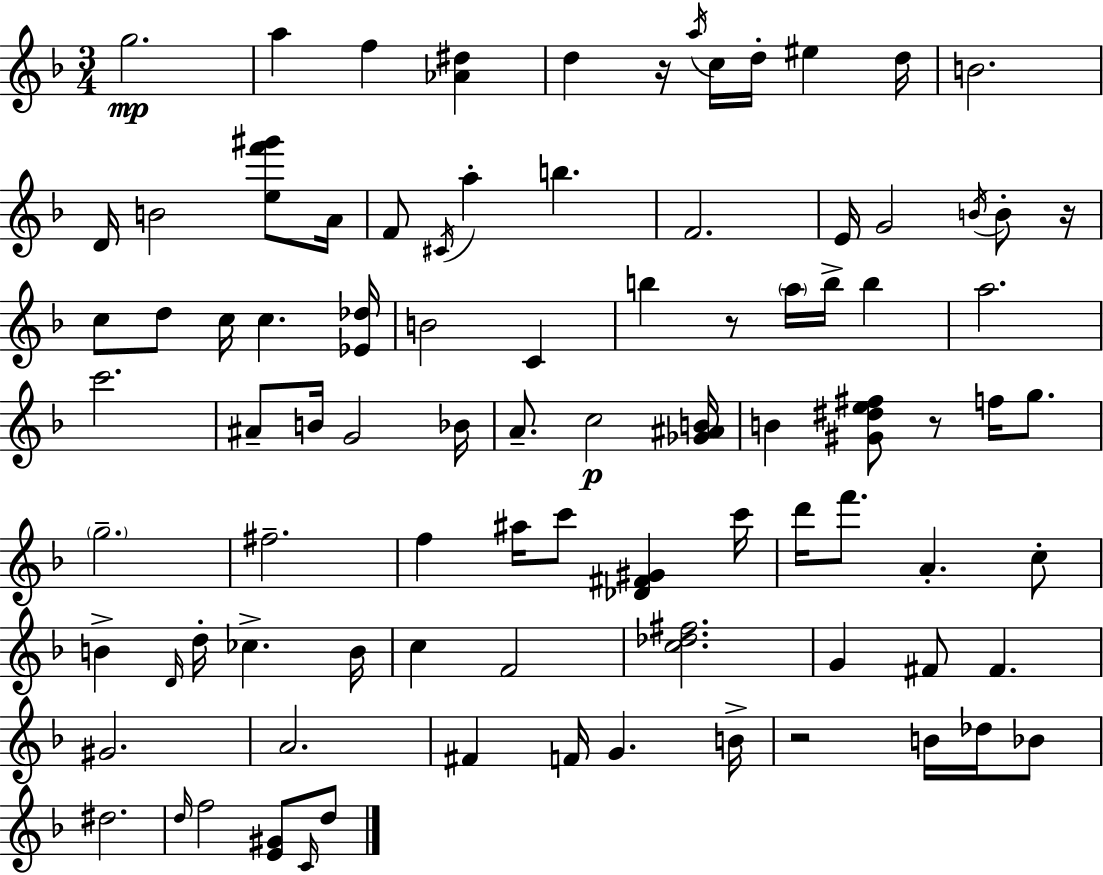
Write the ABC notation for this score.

X:1
T:
M:3/4
L:1/8
K:Dm
!mp!g6 | a2 f2 [_A^d]2 | d2 z/2 {/a/2} c/2 .d/2 ^e2 d/2 | =B6 |
D/2 =B4 [ef'^g'] A/2 | F {/^C/2} .a2 =b3 | F6 | E/2 G4 {/=B/2} .=B z/2 |
c d c/2 c3 [_E_d]/2 | =B4 C2 | =b2 z a/2 !accent!=b/2 =b2 | a6 |
c'6 | !tenuto!^A =B/2 G4 _B/2 | !tenuto!A3/2 !p!c4 [_G^A=B]/2 | =B2 [^G^de^f] z =f/2 =g3/2 |
!tenuto!g6 | !tenuto!^f6 | f2 ^a/2 c' [_D^F^G]2 c'/2 | d'/2 f'3/2 .A3 .c |
!accent!=B2 {D/2} .d/2 !accent!_c3 =B/2 | c2 F4 | [c_d^f]6 | G2 ^F ^F3 |
^G6 | A6 | ^F2 =F/2 G3 !accent!=B/2 | z4 =B/2 _d/2 _B |
^d6 | {d/2} f4 [E^G] {C/2} d |]